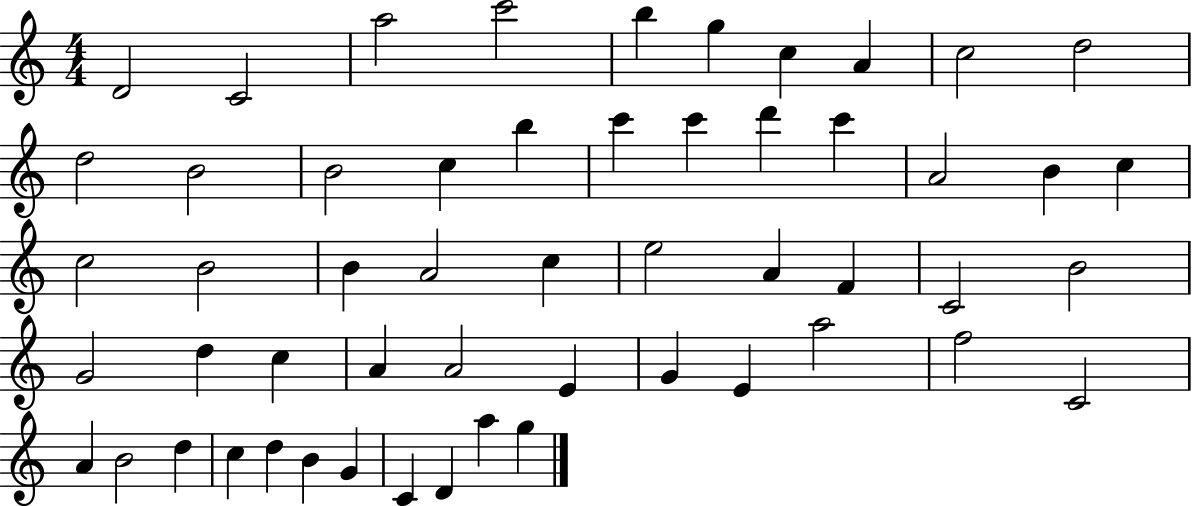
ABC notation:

X:1
T:
M:4/4
L:1/8
K:C
D4 C4 | a4 c'4 | b2 g2 c2 A2 | c4 d4 |
d4 B4 | B4 c2 b2 | c'2 c'2 d'2 c'2 | A4 B2 c2 |
c4 B4 | B2 A4 c2 | e4 A2 F2 | C4 B4 |
G4 d2 c2 | A2 A4 E2 | G2 E2 a4 | f4 C4 |
A2 B4 d2 | c2 d2 B2 G2 | C2 D2 a2 g2 |]